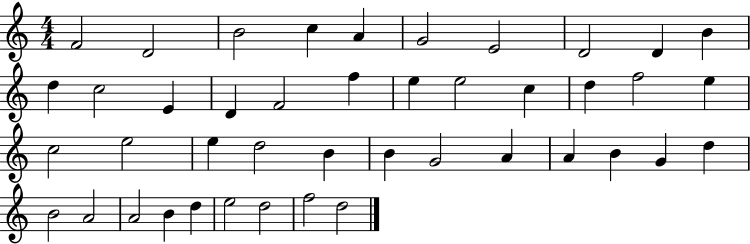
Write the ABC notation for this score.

X:1
T:
M:4/4
L:1/8
K:C
F4 D4 | B4 c2 A2 | G4 E4 | D4 D2 B2 |
d2 c4 E2 | D2 F4 f2 | e2 e4 c2 | d2 f4 e2 |
c4 e4 | e2 d4 B2 | B2 G4 A2 | A2 B2 G2 d2 |
B4 A4 | A4 B2 d2 | e4 d4 | f4 d4 |]